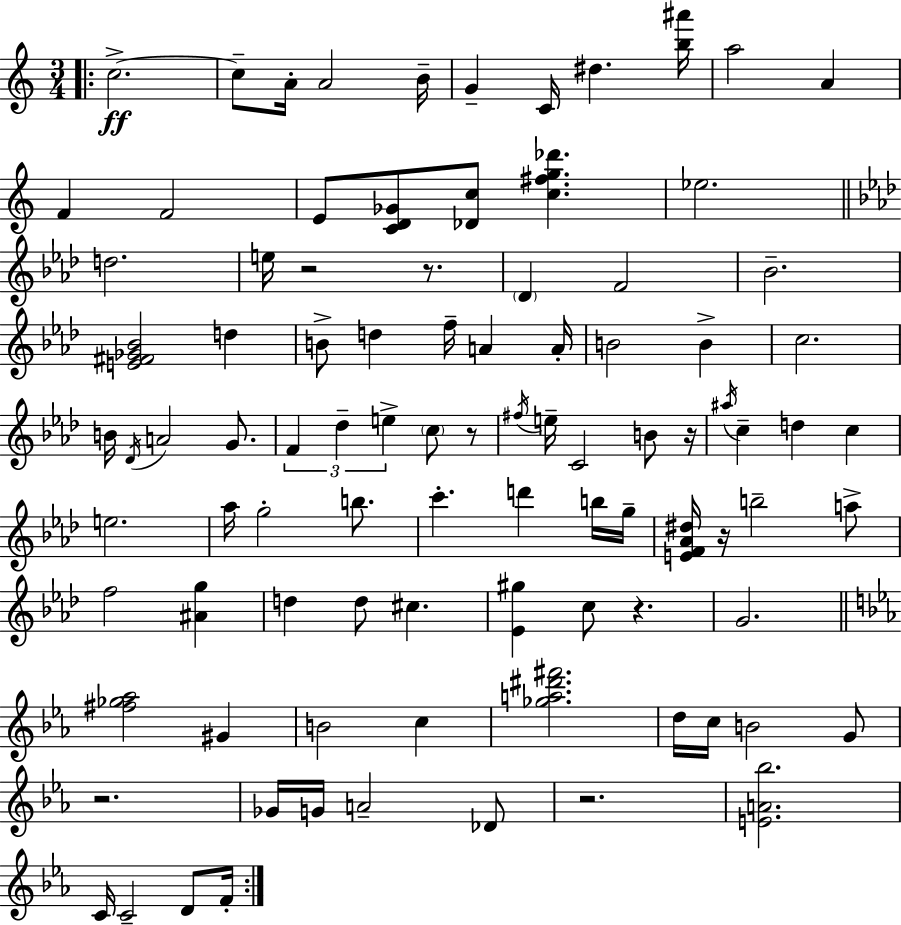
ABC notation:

X:1
T:
M:3/4
L:1/8
K:C
|: !ff!!accent!c6- | !tenuto!c .A/2 A4 !tenuto!B/2 | !tenuto!G2 C/2 ^d3 [b^a']/2 | a4 A2 |
F2 F4 | E [CD_G] [_Dc] [c^f=g_d']3 | _e6 ||
K:Ab
=d6 | =e/2 z4 z3/2 | D2 F4 | !tenuto!B6 |
[=E^F_GB]4 =d2 | !accent!=B =d2 !tenuto!f/2 =A2 .=A/2 | =B4 !accent!=B2 | c6 |
=B/2 {/D/2} =A4 G3/2 | (3F2 !tenuto!d2 !accent!=e2 c z | {/^f/2} !tenuto!=e/2 C4 =B z/2 | {/^a/2} !tenuto!c2 =d2 c2 |
=e6 | a/2 .g4 =b3/2 | .c'3 =d'2 =b/2 !tenuto!g/2 | [=EFA^d]/2 z/2 !tenuto!=b4 !accent!=a |
f4 [^Ag]2 | =d2 =d ^c3 | [E^g]2 c z3 | G6 ||
K:Cm
[^f_ga]4 ^G2 | =B4 c2 | [_g=a^d'^f']6 | d/2 c/2 =B4 G |
z6 | _G/2 =G/2 !tenuto!=A4 _D | z6 | [=E=Ab]6 |
C/2 !tenuto!C4 D .F/2 :|